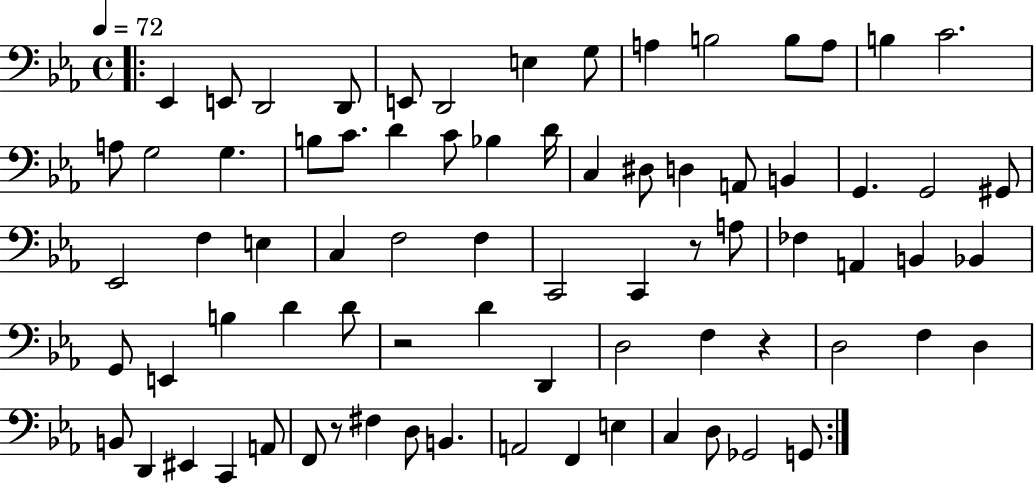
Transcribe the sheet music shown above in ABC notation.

X:1
T:
M:C
L:1/8
Q:1/4=72
K:Eb clef=bass
|: E,,2 =E,, D,,4 D,, | =E,, D,,4 =E,2 G, | =A,2 =B,4 =B, =A, | =B,2 C6 |
=A, G,4 G,3 | =B, C3/2 D2 C _B,2 D/2 | C,2 ^D, =D,2 =A,, =B,,2 | G,,3 G,,4 ^G,, |
E,,4 F,2 =E,2 | C,2 F,4 F,2 | C,,4 C,,2 z =A, | _F,2 =A,,2 =B,,2 _B,,2 |
G,, =E,,2 =B,2 D2 D | z4 D2 D,,2 | D,4 F,2 z2 | D,4 F,2 D,2 |
=B,, D,,2 ^E,,2 C,,2 =A,, | F,, z ^F,2 D, =B,,3 | =A,,4 F,,2 =E,2 | C,2 D, _G,,4 =G,, :|